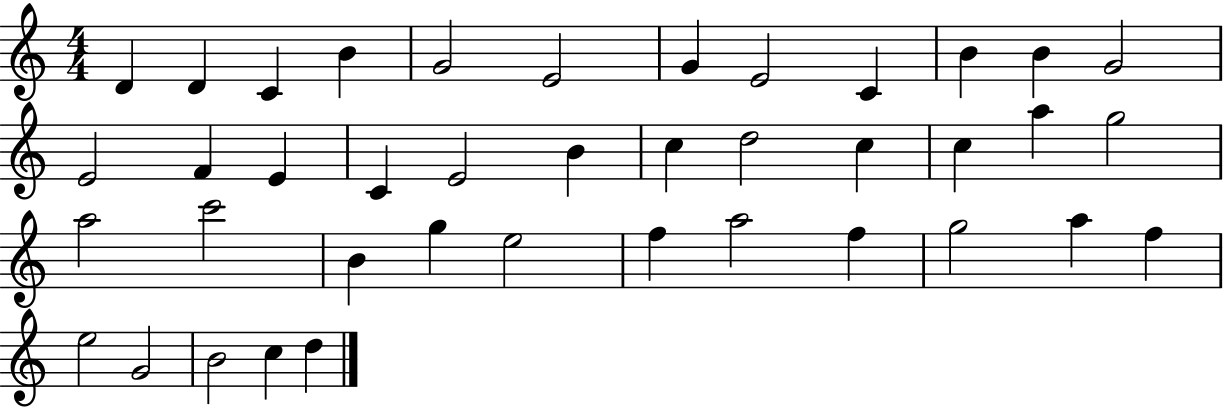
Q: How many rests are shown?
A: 0